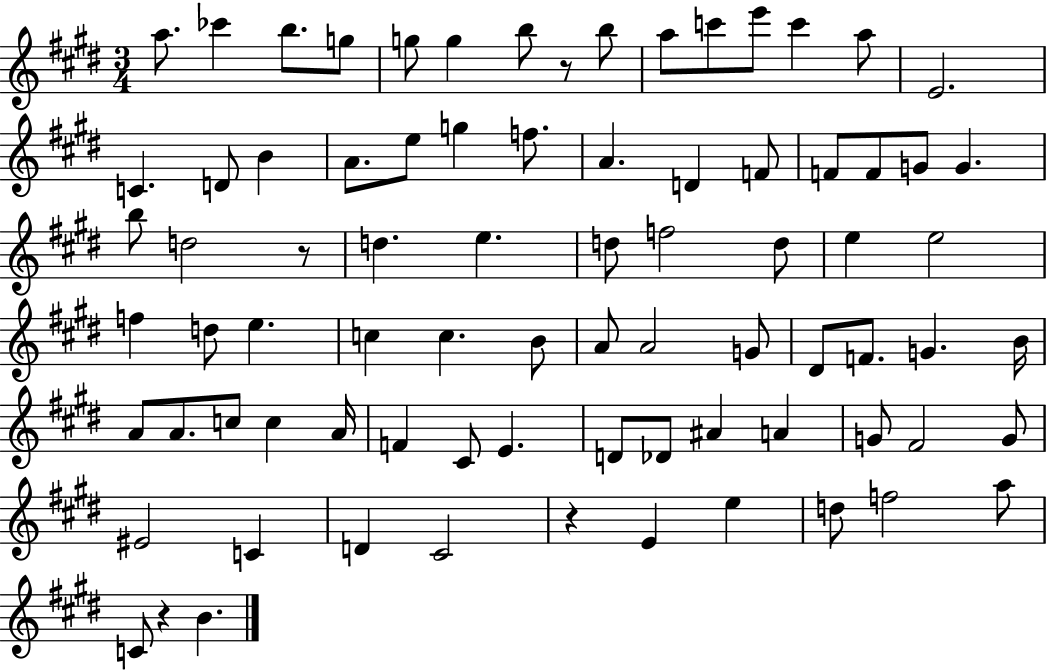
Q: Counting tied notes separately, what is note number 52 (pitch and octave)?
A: A4